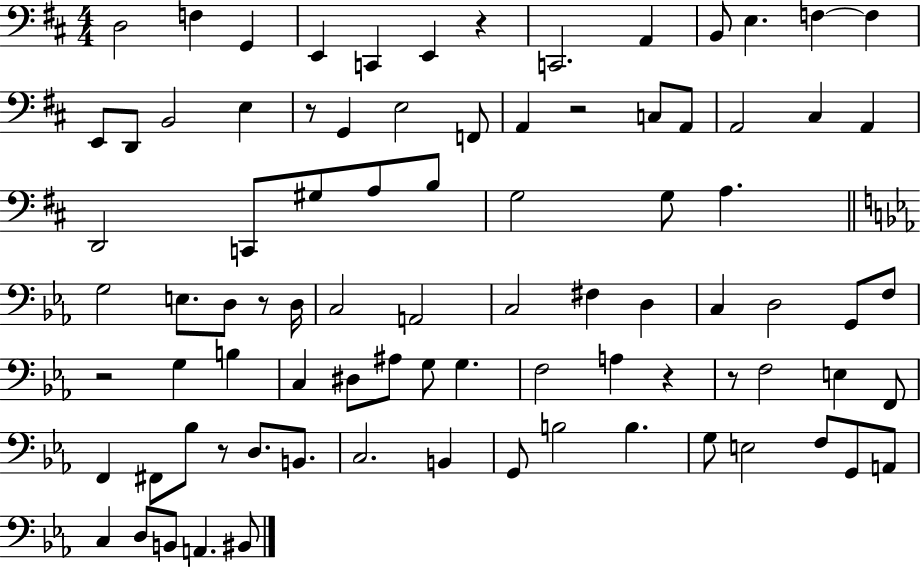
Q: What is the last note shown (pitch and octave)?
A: B#2